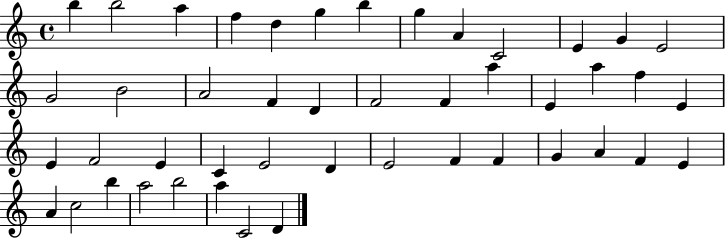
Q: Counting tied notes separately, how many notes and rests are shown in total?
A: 46